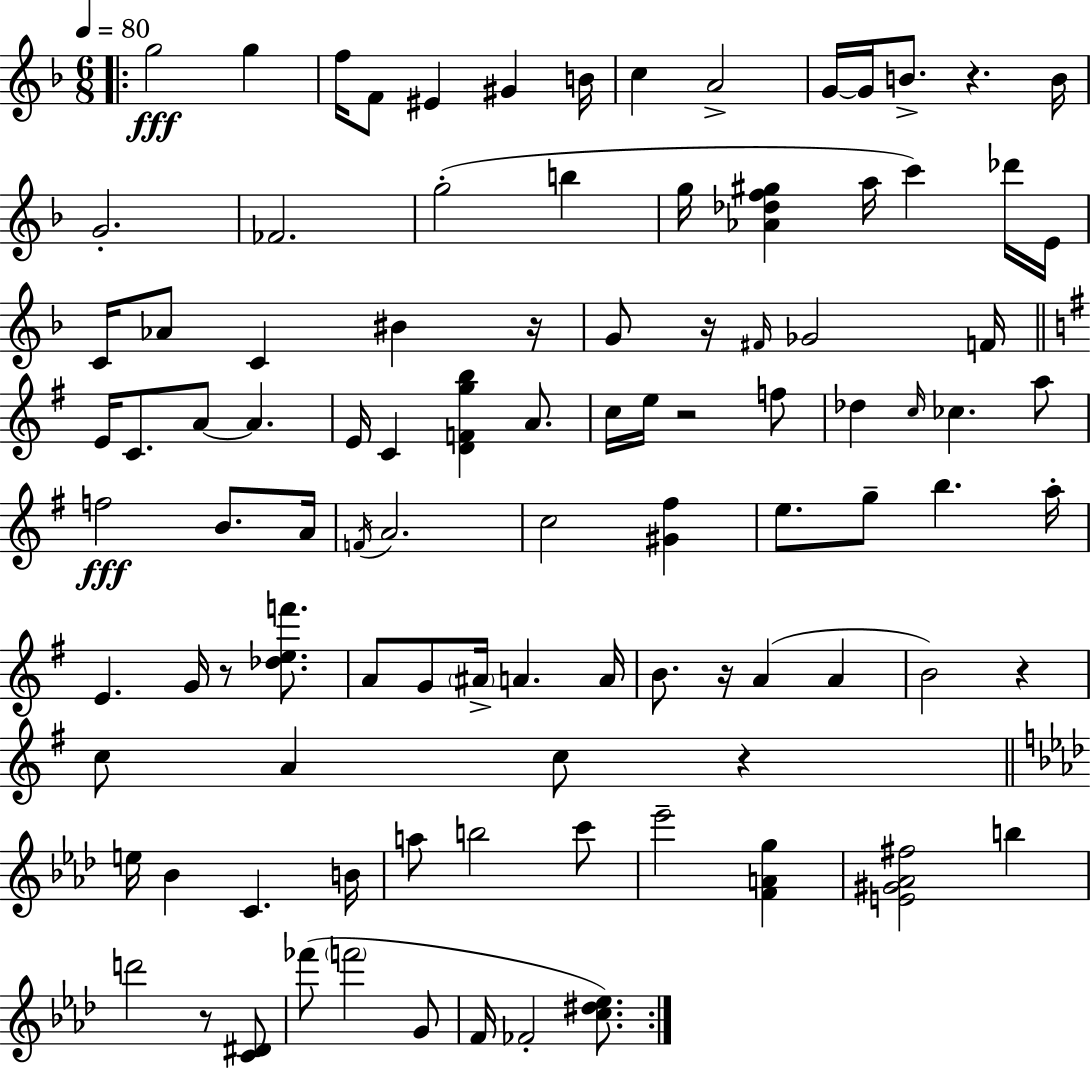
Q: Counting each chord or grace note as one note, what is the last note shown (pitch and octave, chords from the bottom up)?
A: [C5,D#5,Eb5]